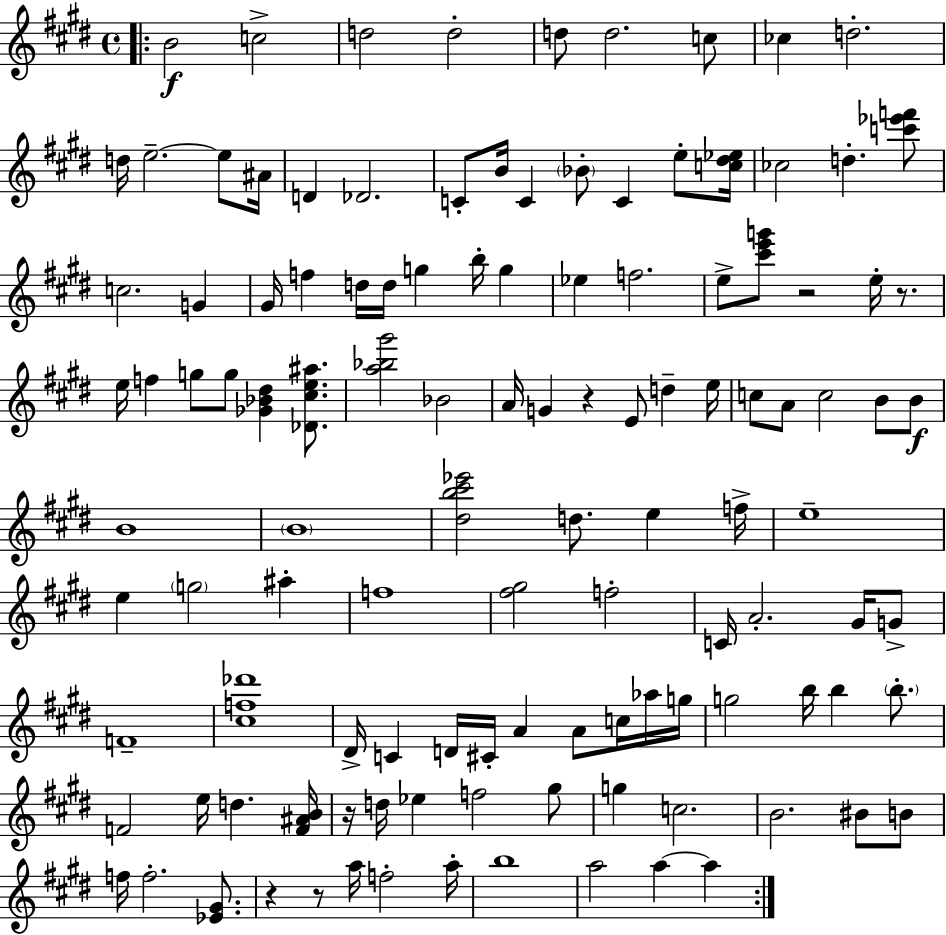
B4/h C5/h D5/h D5/h D5/e D5/h. C5/e Cb5/q D5/h. D5/s E5/h. E5/e A#4/s D4/q Db4/h. C4/e B4/s C4/q Bb4/e C4/q E5/e [C5,D#5,Eb5]/s Cb5/h D5/q. [C6,Eb6,F6]/e C5/h. G4/q G#4/s F5/q D5/s D5/s G5/q B5/s G5/q Eb5/q F5/h. E5/e [C#6,E6,G6]/e R/h E5/s R/e. E5/s F5/q G5/e G5/e [Gb4,Bb4,D#5]/q [Db4,C#5,E5,A#5]/e. [A5,Bb5,G#6]/h Bb4/h A4/s G4/q R/q E4/e D5/q E5/s C5/e A4/e C5/h B4/e B4/e B4/w B4/w [D#5,B5,C#6,Eb6]/h D5/e. E5/q F5/s E5/w E5/q G5/h A#5/q F5/w [F#5,G#5]/h F5/h C4/s A4/h. G#4/s G4/e F4/w [C#5,F5,Db6]/w D#4/s C4/q D4/s C#4/s A4/q A4/e C5/s Ab5/s G5/s G5/h B5/s B5/q B5/e. F4/h E5/s D5/q. [F4,A#4,B4]/s R/s D5/s Eb5/q F5/h G#5/e G5/q C5/h. B4/h. B#4/e B4/e F5/s F5/h. [Eb4,G#4]/e. R/q R/e A5/s F5/h A5/s B5/w A5/h A5/q A5/q